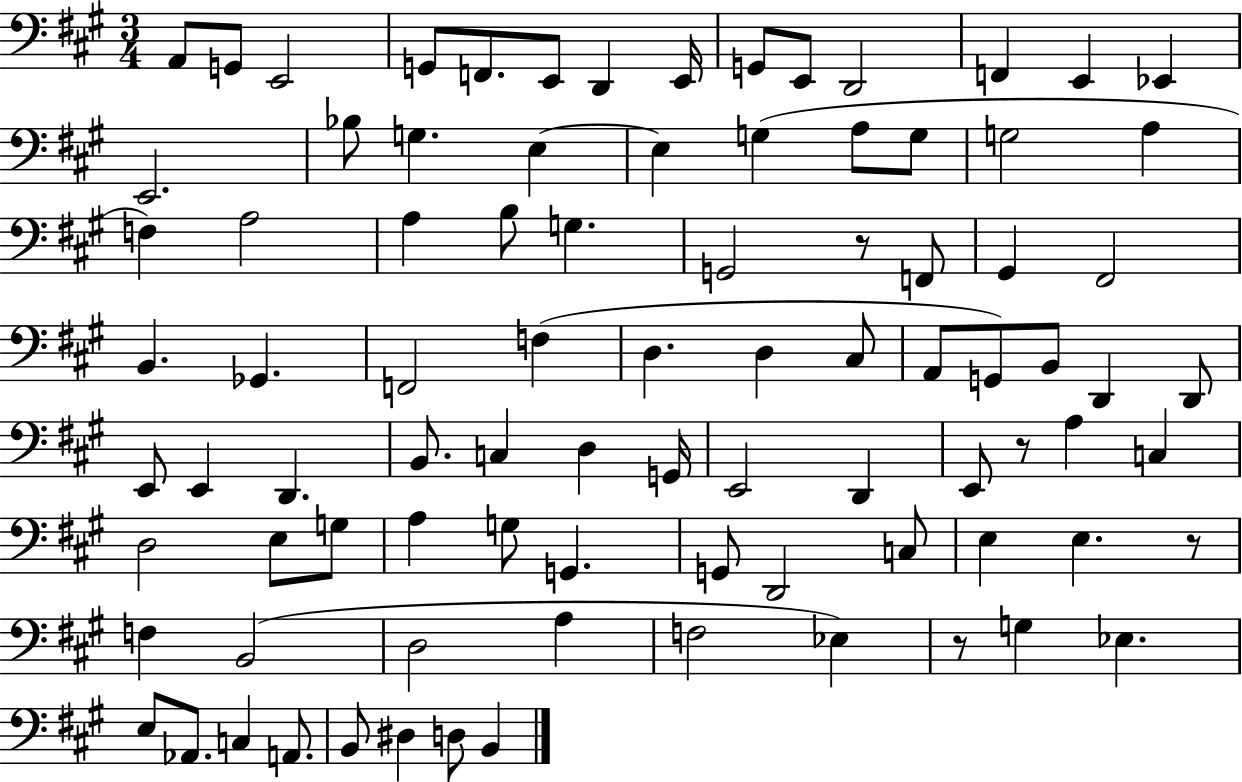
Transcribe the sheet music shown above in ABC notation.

X:1
T:
M:3/4
L:1/8
K:A clef=bass
A,, =G,, E,,4 | =G,, =F,,3/2 E,, D,,2 E,,/2 | =G,, E,, D,,4 | =F,,2 E,,2 _E,,2 |
E,,6 | _B, =G,3 E,2- | E,2 (=G,2 A, =G, | =G,4 A,2 |
=F,2) A,4 | A,2 B, =G,3 | =G,,4 z =F,, | G,,2 F,,4 |
B,,3 _G,,3 | =F,,4 (=F,2 | D,3 D,2 C, | A,, =G,,) B,, D,,2 D,, |
E,, E,,2 D,,3 | B,,3/2 =C,2 D,2 =G,,/2 | E,,4 D,,2 | E,, z A,2 =C,2 |
D,4 E, =G, | A,2 =G, =G,,3 | =G,, D,,4 =C, | E,2 E,3 z |
=F,2 (B,,4 | D,4 A,2 | =F,4 _E,2) | z =G,2 _E,3 |
E, _A,,3/2 =C,2 =A,,3/2 | B,, ^D,2 =D, B,,2 |]